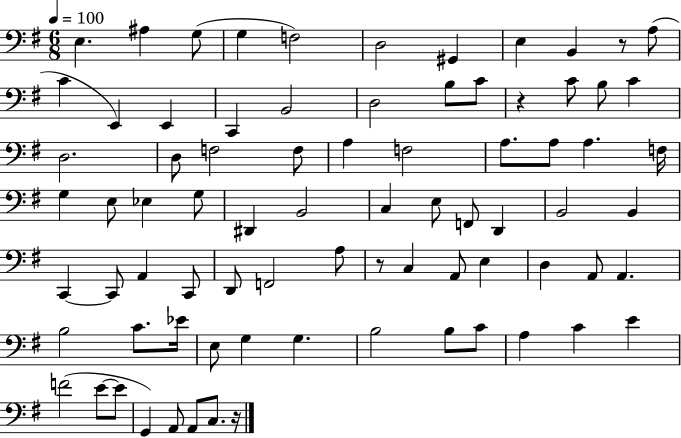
E3/q. A#3/q G3/e G3/q F3/h D3/h G#2/q E3/q B2/q R/e A3/e C4/q E2/q E2/q C2/q B2/h D3/h B3/e C4/e R/q C4/e B3/e C4/q D3/h. D3/e F3/h F3/e A3/q F3/h A3/e. A3/e A3/q. F3/s G3/q E3/e Eb3/q G3/e D#2/q B2/h C3/q E3/e F2/e D2/q B2/h B2/q C2/q C2/e A2/q C2/e D2/e F2/h A3/e R/e C3/q A2/e E3/q D3/q A2/e A2/q. B3/h C4/e. Eb4/s E3/e G3/q G3/q. B3/h B3/e C4/e A3/q C4/q E4/q F4/h E4/e E4/e G2/q A2/e A2/e C3/e. R/s